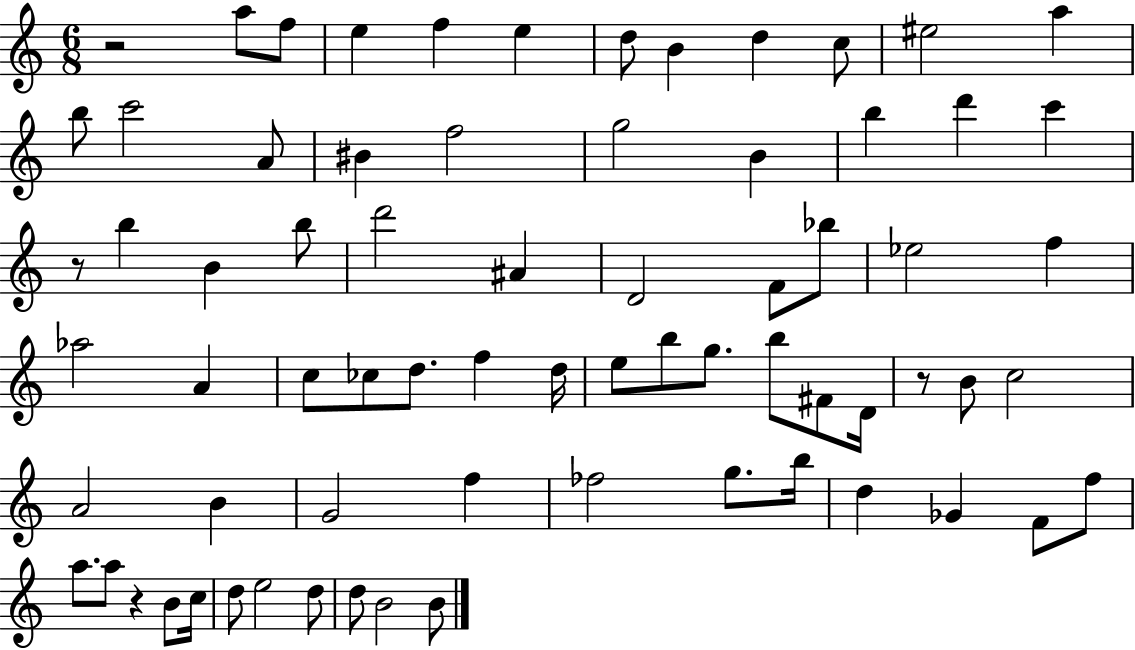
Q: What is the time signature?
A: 6/8